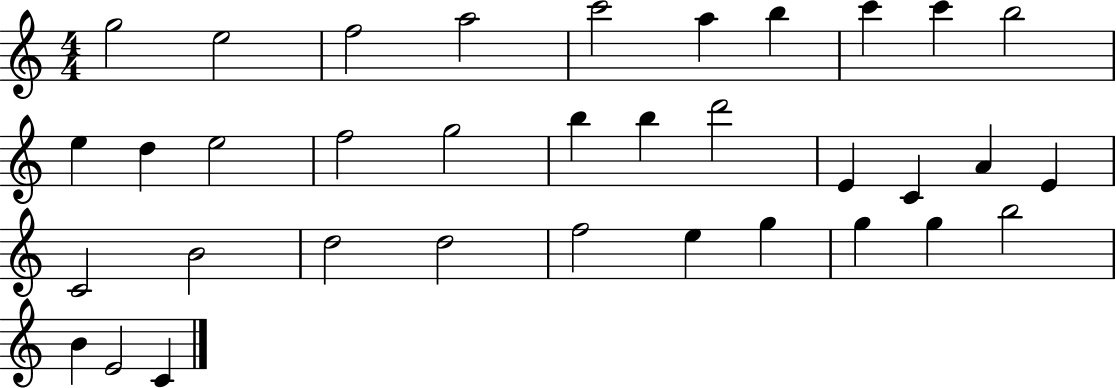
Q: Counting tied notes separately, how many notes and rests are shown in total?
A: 35